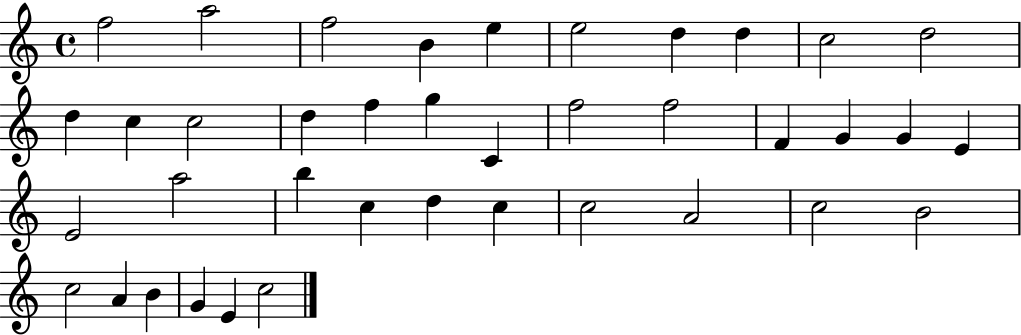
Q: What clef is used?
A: treble